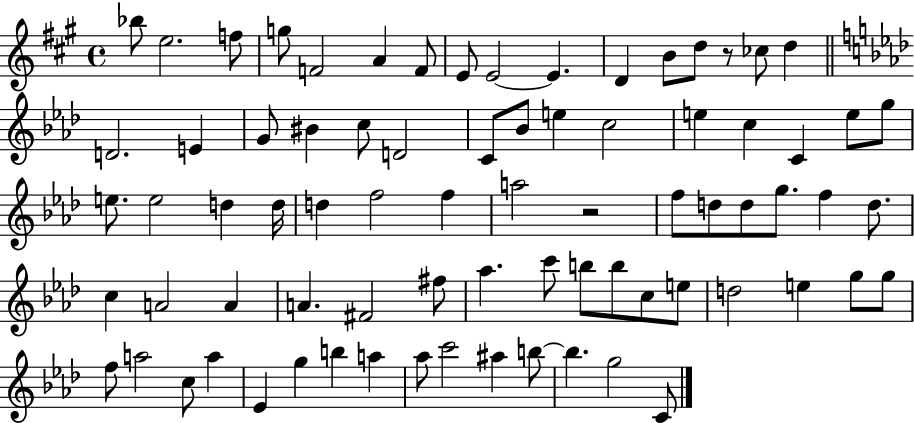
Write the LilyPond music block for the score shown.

{
  \clef treble
  \time 4/4
  \defaultTimeSignature
  \key a \major
  bes''8 e''2. f''8 | g''8 f'2 a'4 f'8 | e'8 e'2~ e'4. | d'4 b'8 d''8 r8 ces''8 d''4 | \break \bar "||" \break \key aes \major d'2. e'4 | g'8 bis'4 c''8 d'2 | c'8 bes'8 e''4 c''2 | e''4 c''4 c'4 e''8 g''8 | \break e''8. e''2 d''4 d''16 | d''4 f''2 f''4 | a''2 r2 | f''8 d''8 d''8 g''8. f''4 d''8. | \break c''4 a'2 a'4 | a'4. fis'2 fis''8 | aes''4. c'''8 b''8 b''8 c''8 e''8 | d''2 e''4 g''8 g''8 | \break f''8 a''2 c''8 a''4 | ees'4 g''4 b''4 a''4 | aes''8 c'''2 ais''4 b''8~ | b''4. g''2 c'8 | \break \bar "|."
}